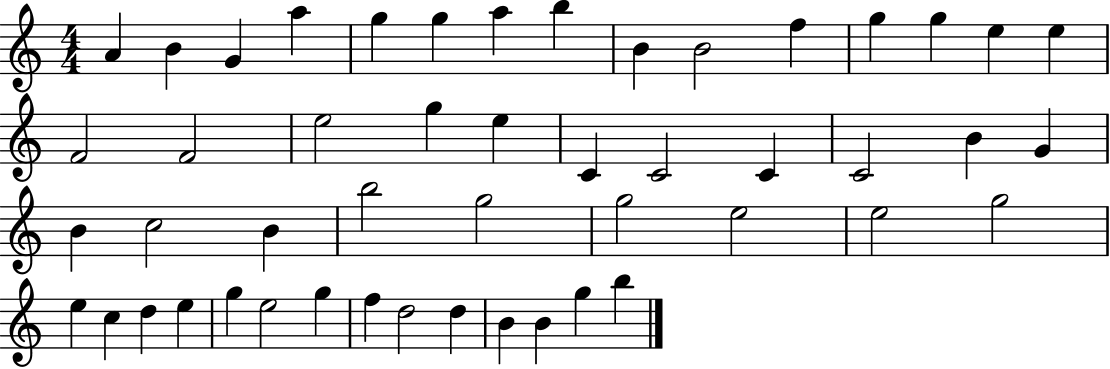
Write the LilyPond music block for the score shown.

{
  \clef treble
  \numericTimeSignature
  \time 4/4
  \key c \major
  a'4 b'4 g'4 a''4 | g''4 g''4 a''4 b''4 | b'4 b'2 f''4 | g''4 g''4 e''4 e''4 | \break f'2 f'2 | e''2 g''4 e''4 | c'4 c'2 c'4 | c'2 b'4 g'4 | \break b'4 c''2 b'4 | b''2 g''2 | g''2 e''2 | e''2 g''2 | \break e''4 c''4 d''4 e''4 | g''4 e''2 g''4 | f''4 d''2 d''4 | b'4 b'4 g''4 b''4 | \break \bar "|."
}